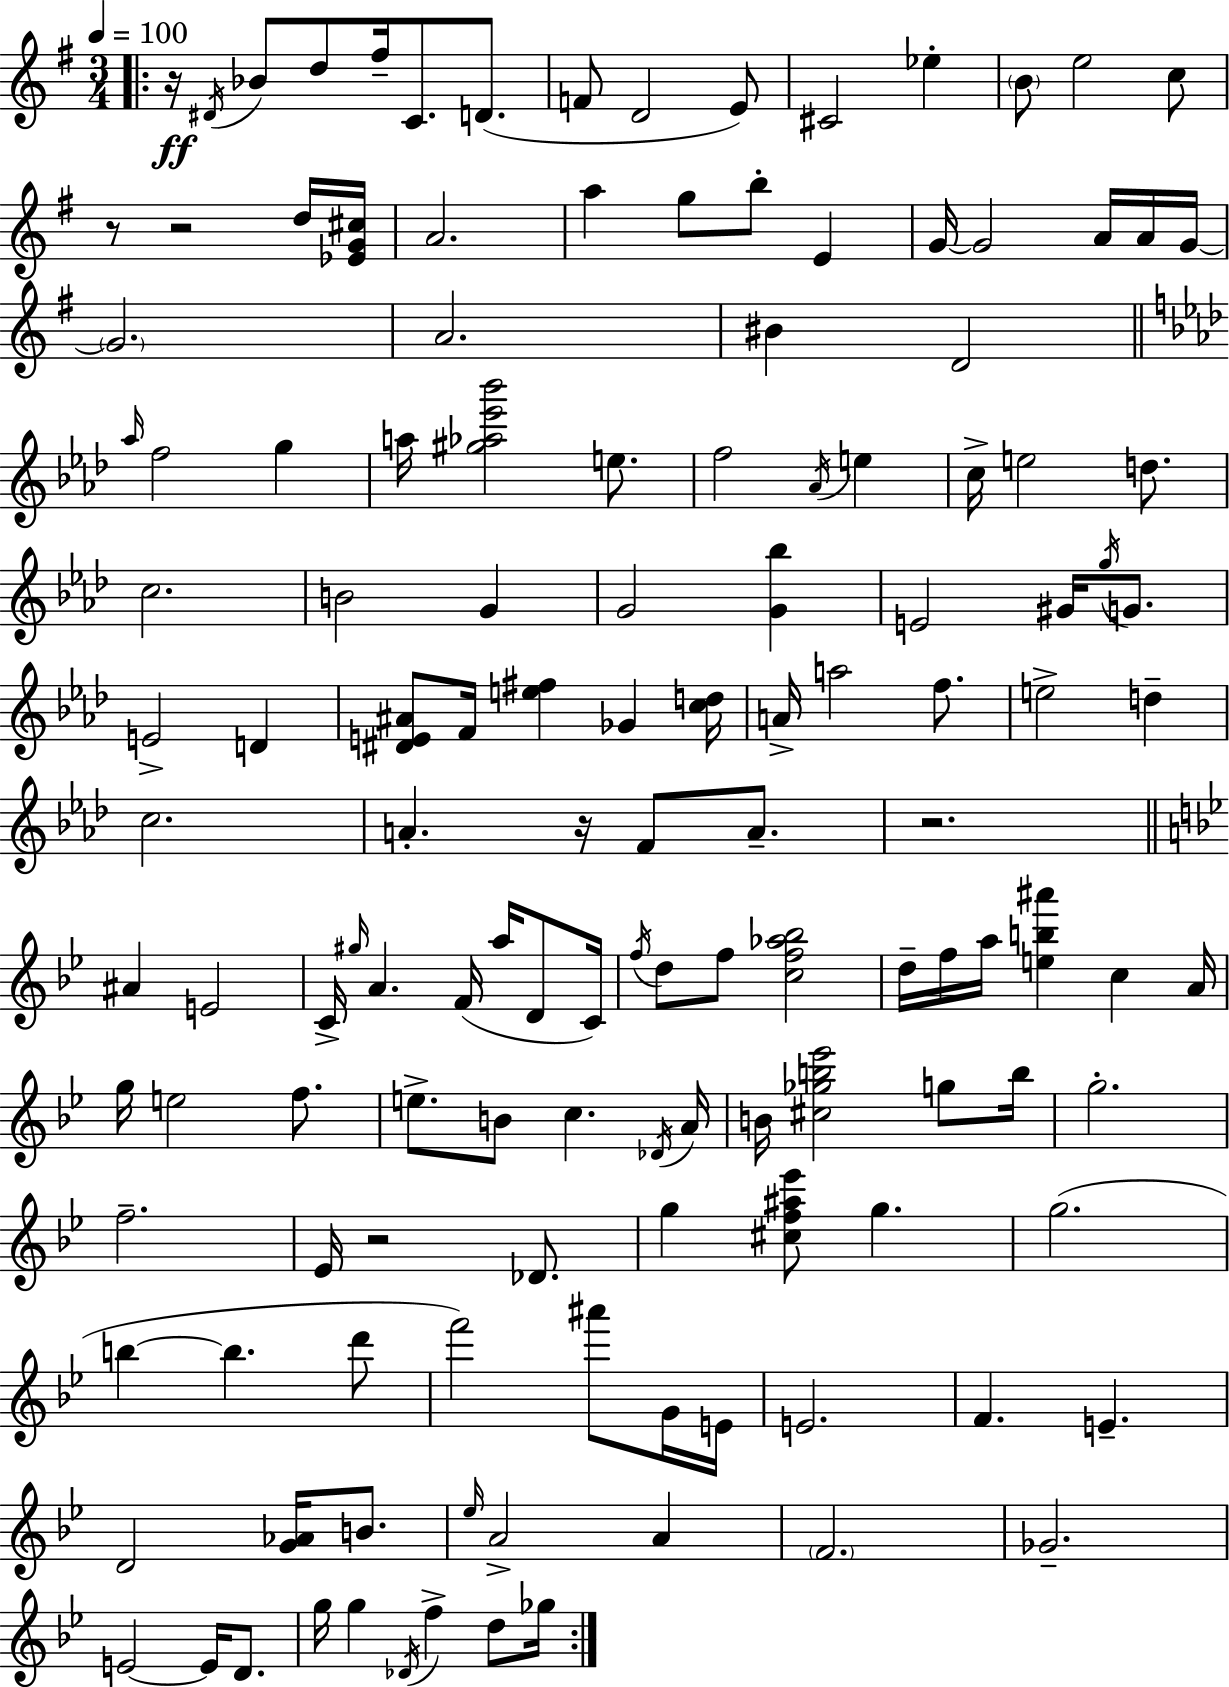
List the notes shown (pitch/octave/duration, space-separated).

R/s {D#4/s} Bb4/e D5/e F#5/s C4/e. D4/e. F4/e D4/h E4/e C#4/h Eb5/q B4/e E5/h C5/e R/e R/h D5/s [Eb4,G4,C#5]/s A4/h. A5/q G5/e B5/e E4/q G4/s G4/h A4/s A4/s G4/s G4/h. A4/h. B#4/q D4/h {Ab5/s} F5/h G5/q A5/s [G#5,Ab5,Eb6,Bb6]/h E5/e. F5/h {Ab4/s} E5/q C5/s E5/h D5/e. C5/h. B4/h G4/q G4/h [G4,Bb5]/q E4/h G#4/s {G5/s} G4/e. E4/h D4/q [D#4,E4,A#4]/e F4/s [E5,F#5]/q Gb4/q [C5,D5]/s A4/s A5/h F5/e. E5/h D5/q C5/h. A4/q. R/s F4/e A4/e. R/h. A#4/q E4/h C4/s {G#5/s} A4/q. F4/s A5/s D4/e C4/s {F5/s} D5/e F5/e [C5,F5,Ab5,Bb5]/h D5/s F5/s A5/s [E5,B5,A#6]/q C5/q A4/s G5/s E5/h F5/e. E5/e. B4/e C5/q. {Db4/s} A4/s B4/s [C#5,Gb5,B5,Eb6]/h G5/e B5/s G5/h. F5/h. Eb4/s R/h Db4/e. G5/q [C#5,F5,A#5,Eb6]/e G5/q. G5/h. B5/q B5/q. D6/e F6/h A#6/e G4/s E4/s E4/h. F4/q. E4/q. D4/h [G4,Ab4]/s B4/e. {Eb5/s} A4/h A4/q F4/h. Gb4/h. E4/h E4/s D4/e. G5/s G5/q {Db4/s} F5/q D5/e Gb5/s